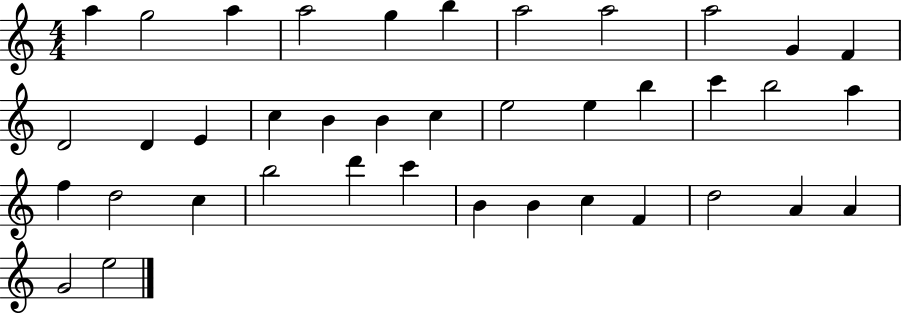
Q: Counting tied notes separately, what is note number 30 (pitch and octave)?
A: C6